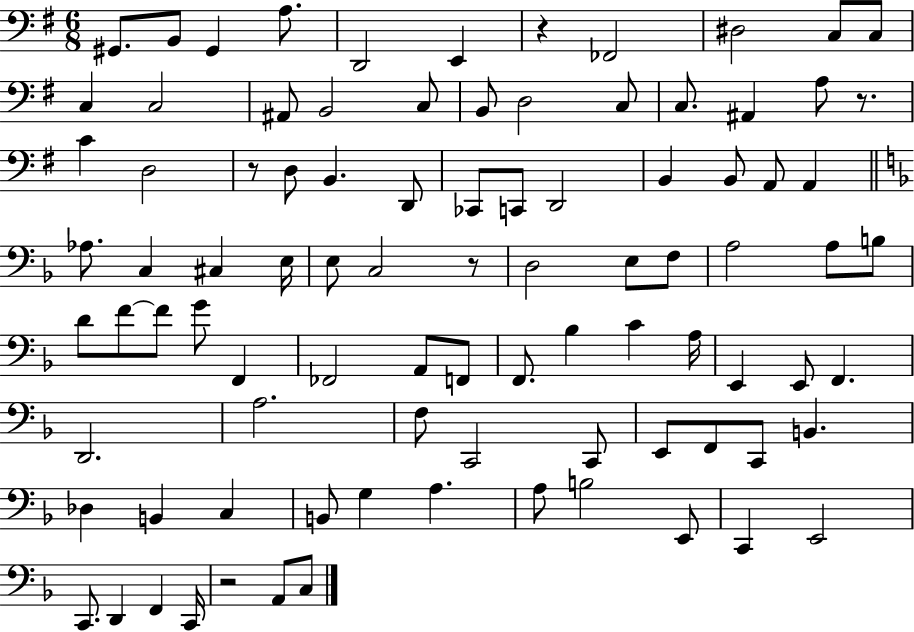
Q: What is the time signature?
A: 6/8